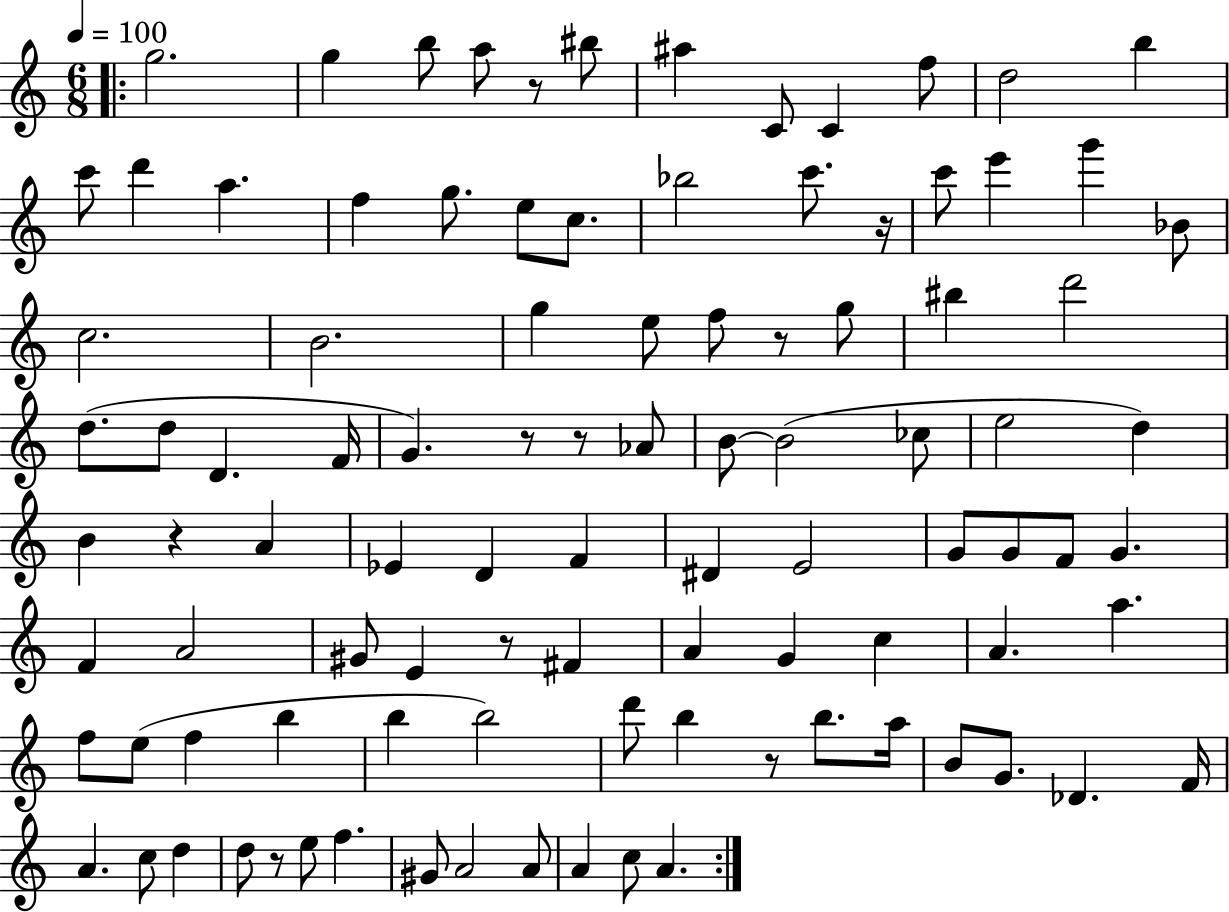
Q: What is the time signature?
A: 6/8